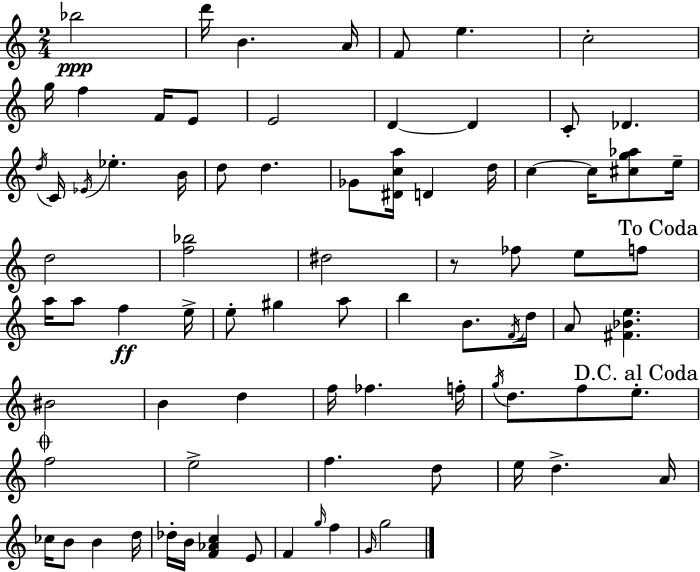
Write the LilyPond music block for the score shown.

{
  \clef treble
  \numericTimeSignature
  \time 2/4
  \key a \minor
  bes''2\ppp | d'''16 b'4. a'16 | f'8 e''4. | c''2-. | \break g''16 f''4 f'16 e'8 | e'2 | d'4~ d'4 | c'8-. des'4. | \break \acciaccatura { d''16 } c'16 \acciaccatura { ees'16 } ees''4.-. b'16 | d''8 d''4. | ges'8 <dis' c'' a''>16 d'4 d''16 | c''4~ c''16 <cis'' g'' aes''>8 e''16-- | \break d''2 | <f'' bes''>2 | dis''2 | r8 fes''8 e''8 f''8 | \break \once \override Score.RehearsalMark.break-visibility = #begin-of-line-invisible \once \override Score.RehearsalMark.self-alignment-X = #RIGHT \mark "To Coda" a''16 a''8 f''4\ff e''16-> | e''8-. gis''4 a''8 | b''4 b'8. \acciaccatura { f'16 } d''16 | a'8 <fis' bes' e''>4. | \break bis'2 | b'4 d''4 | f''16 fes''4. f''16-. | \acciaccatura { g''16 } d''8. f''8 e''8.-. | \break \once \override Score.RehearsalMark.break-visibility = #begin-of-line-invisible \once \override Score.RehearsalMark.self-alignment-X = #RIGHT \mark "D.C. al Coda" <>^\markup { \musicglyph "scripts.coda" } f''2 | e''2-> | f''4. d''8 | e''16 d''4.-> a'16 | \break ces''16 b'8 b'4 d''16 | des''16-. b'16 <f' aes' c''>4 e'8 | f'4 \grace { g''16 } f''4 | \grace { g'16 } g''2 | \break \bar "|."
}